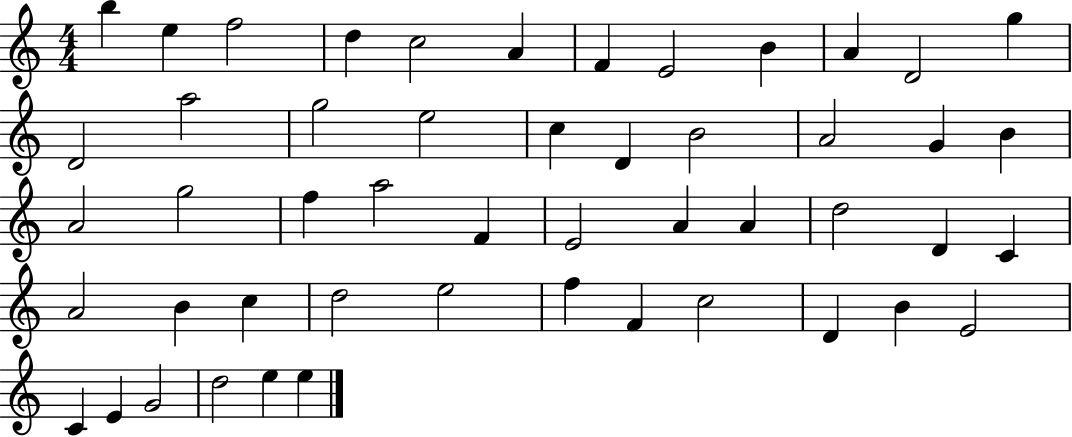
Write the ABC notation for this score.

X:1
T:
M:4/4
L:1/8
K:C
b2 e2 f4 | d2 c4 A2 | F2 E4 B2 | A2 D4 g2 |
D4 a4 | g4 e4 | c2 D2 B4 | A4 G2 B2 |
A4 g4 | f2 a4 F2 | E4 A2 A2 | d4 D2 C2 |
A4 B2 c2 | d4 e4 | f2 F2 c4 | D2 B2 E4 |
C2 E2 G4 | d4 e2 e2 |]